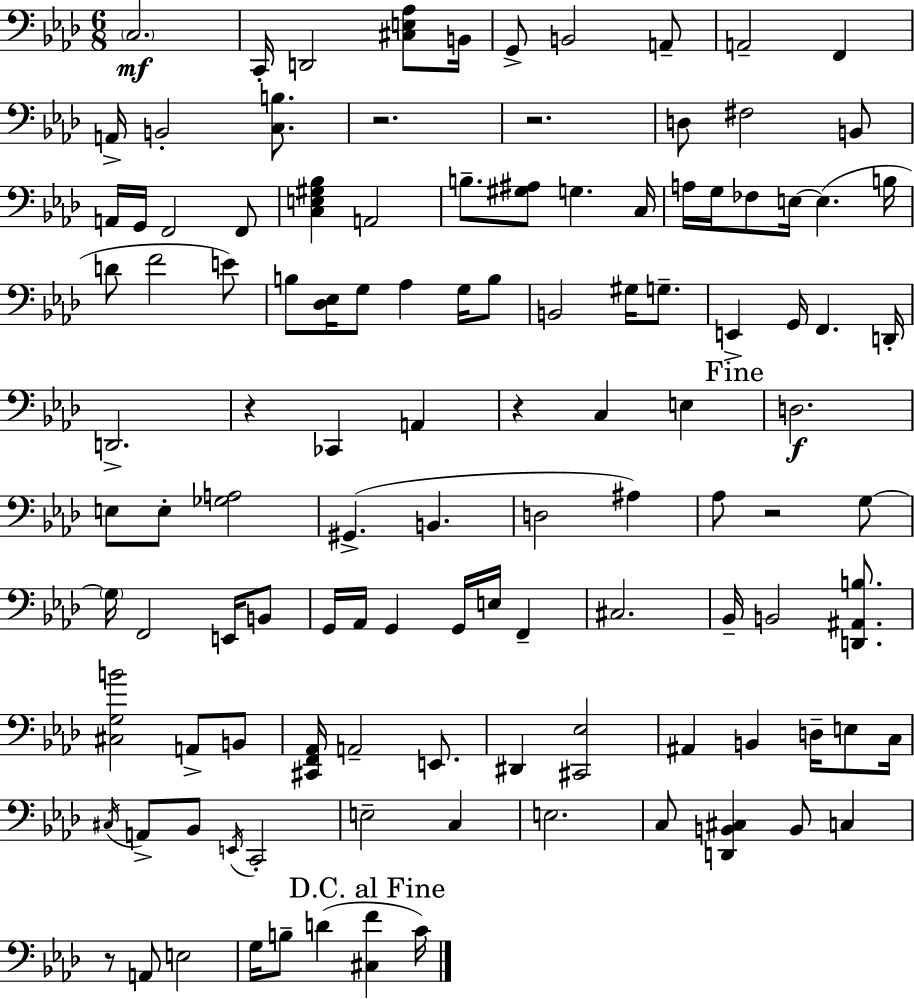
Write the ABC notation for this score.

X:1
T:
M:6/8
L:1/8
K:Ab clef=bass
!mf!C,6 | .C,,/2 =D,,4 [^C,=E,A,] =B,,/2 | !accent!G,, =B,,4 !tenuto!=A,, | !tenuto!=A,,4 F,,2 |
!accent!=A,,/2 .=B,,4 [C,=B,]3/2 | z6 | z6 | =D, ^F,4 =B,, |
=A,,/2 G,,/2 F,,4 F,, | [C,=E,^G,B,]2 =A,,4 | !tenuto!=B,3/2 [^G,^A,] =G,3 C,/2 | =A,/2 G,/2 _F, =E,/2- (=E,3 =B,/2 |
=D F4 =E) | =B, [D,E,]/2 G, A,2 G,/2 =B, | =B,,4 ^G,/2 !tenuto!=G,3/2 | !accent!=E,,2 G,,/2 F,,3 .=D,,/2 |
!accent!=D,,6 | z2 _C,,2 =A,,2 | z2 C,2 =E,2 "^Fine"| !f!=D,6 |
=E, .=E, [_G,=A,]4 | (!accent!^G,,3 =B,,3 | =D,4 ^A,2) | A, z4 G,- |
G,/2 F,,4 =E,,/2 =B,, | G,,/2 A,,/2 G,,2 G,,/2 =E,/2 !tenuto!F,,2 | ^C,6 | !tenuto!B,,/2 =B,,4 [=D,,^A,,=B,]3/2 |
[^C,G,=B]4 !accent!=A,, =B,, | [^C,,F,,A,,]/2 !tenuto!=A,,4 =E,,3/2 | ^D,,2 [^C,,E,]4 | ^A,,2 =B,,2 !tenuto!=D,/2 =E, C,/2 |
{/^C,/2} !accent!=A,, B,, {/=E,,/2} .=C,,4 | !tenuto!=E,4 C,2 | =E,6 | C, [=D,,=B,,^C,]2 =B,, =C,2 |
z =A,, =E,4 | G,/2 !tenuto!=B, (=D2 [^C,F]2 =C/2) "^D.C. al Fine"|]